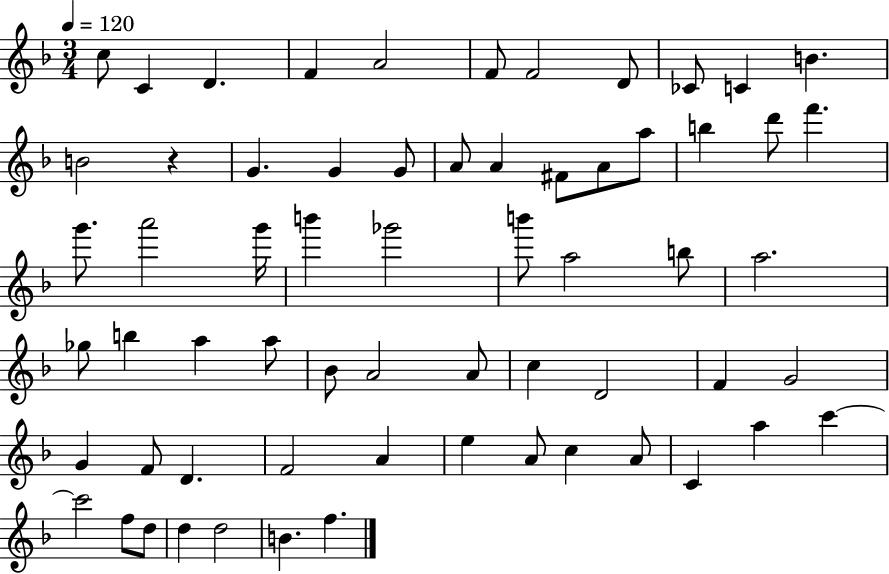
C5/e C4/q D4/q. F4/q A4/h F4/e F4/h D4/e Cb4/e C4/q B4/q. B4/h R/q G4/q. G4/q G4/e A4/e A4/q F#4/e A4/e A5/e B5/q D6/e F6/q. G6/e. A6/h G6/s B6/q Gb6/h B6/e A5/h B5/e A5/h. Gb5/e B5/q A5/q A5/e Bb4/e A4/h A4/e C5/q D4/h F4/q G4/h G4/q F4/e D4/q. F4/h A4/q E5/q A4/e C5/q A4/e C4/q A5/q C6/q C6/h F5/e D5/e D5/q D5/h B4/q. F5/q.